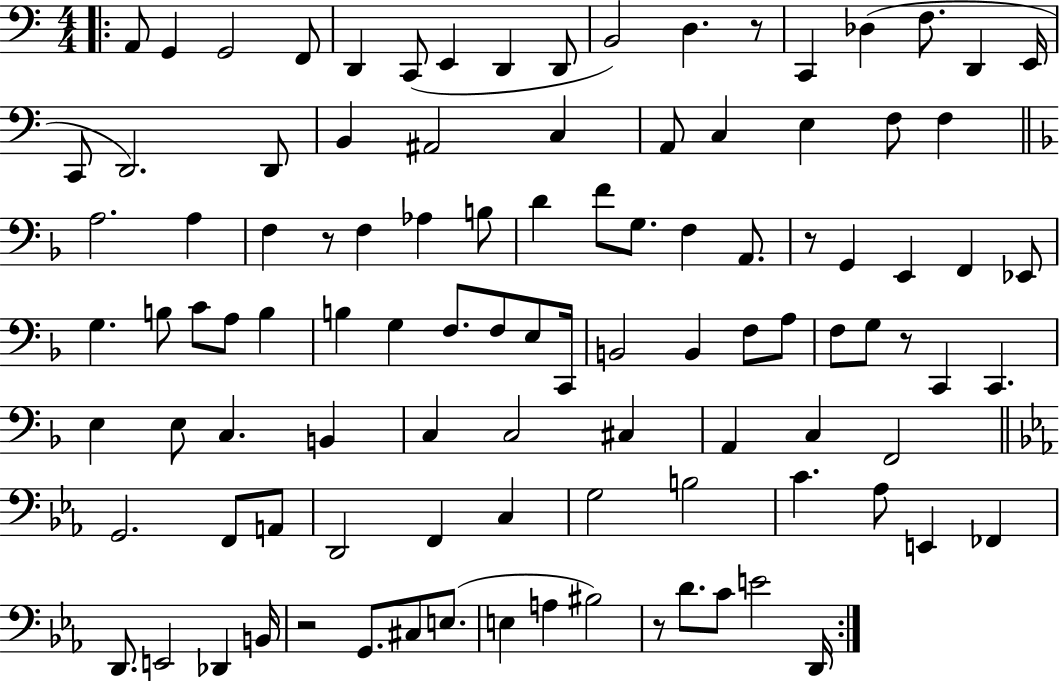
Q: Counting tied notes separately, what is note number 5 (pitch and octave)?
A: D2